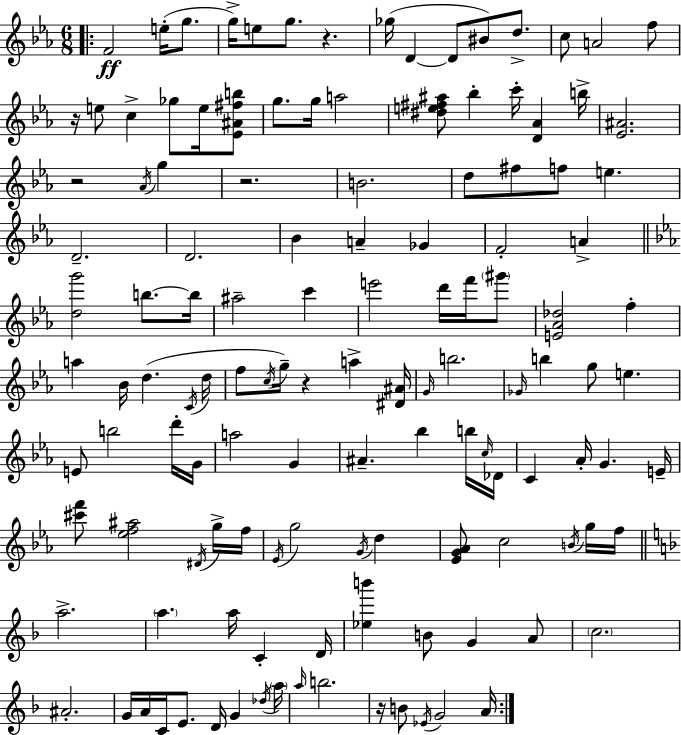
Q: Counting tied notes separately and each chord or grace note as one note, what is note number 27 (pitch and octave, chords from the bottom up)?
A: B5